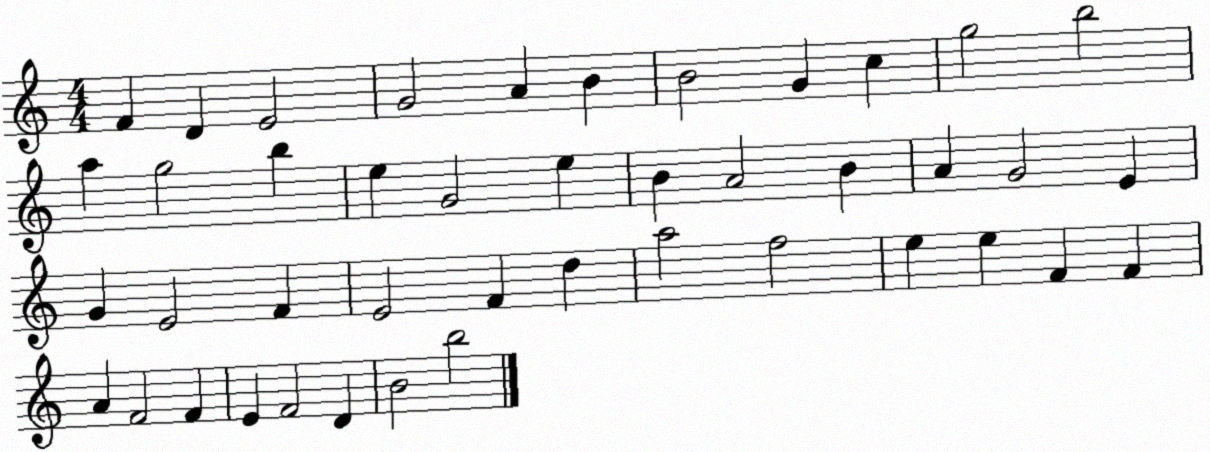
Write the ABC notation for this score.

X:1
T:
M:4/4
L:1/8
K:C
F2 D2 E4 | G4 A2 B2 | B4 G2 c2 | g4 b4 |
a2 g4 b2 | e2 G4 e2 | B2 A4 B2 | A2 G4 E2 |
G2 E4 F2 | E4 F2 d2 | a4 f4 | e2 e2 F2 F2 |
A2 F4 F2 | E2 F4 D2 | B4 b4 |]